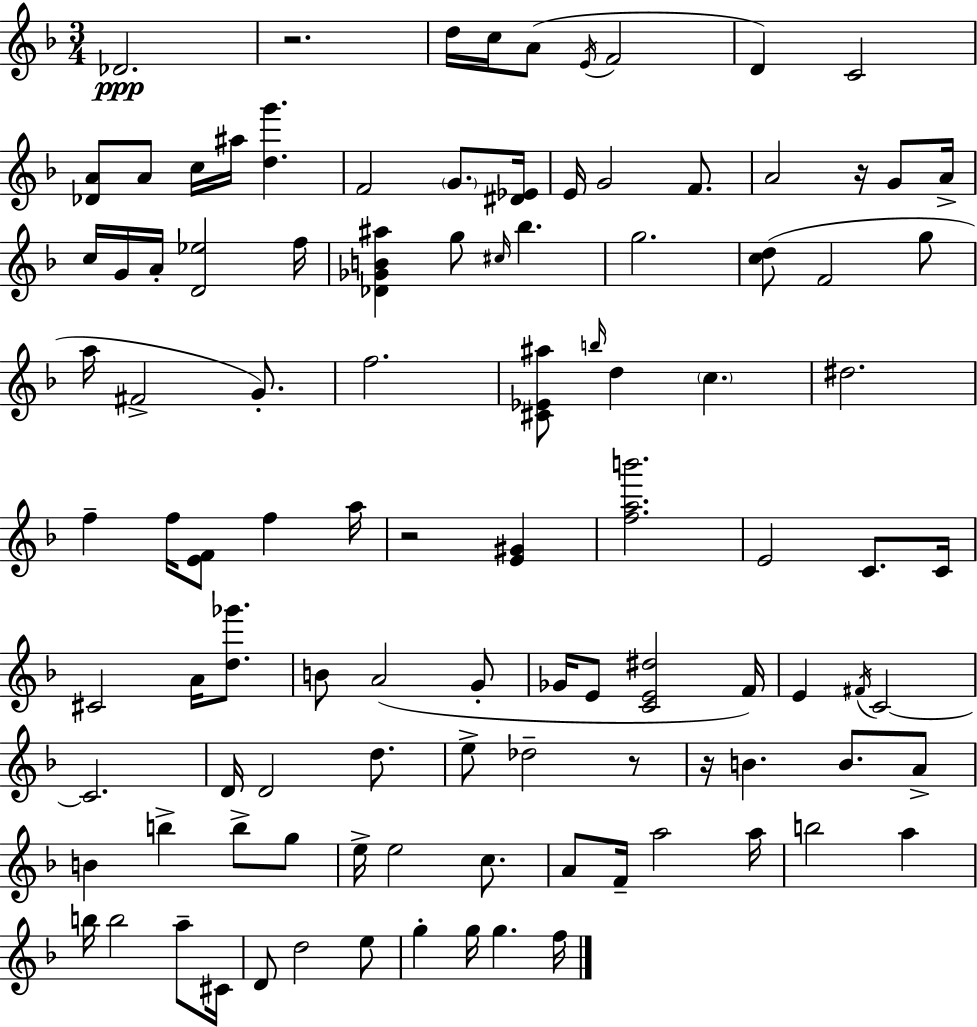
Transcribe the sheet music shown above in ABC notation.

X:1
T:
M:3/4
L:1/8
K:Dm
!ppp!_D6 | z6 | d/2 c/2 (A {/E/2} F4 | D2) C4 |
[_DA] A c/2 ^a/2 [=dg']3 | F4 G3/2 [^D_E]/2 | E/2 G4 F3/2 | A4 z/2 G !accent!A/2 |
c/2 G/2 .A/2 [D_e]4 f/2 | [_D_G=B^a]2 =g {^c/2} _b3 | g6 | ([cd] F4 g |
a/2 !accent!^F4 .G3/2) | f6 | [^C_E^a] {=b/2} d2 =c3 | ^d6 |
!tenuto!f2 f/2 [EF] f2 a/2 | z4 [E^G]2 | [fa=b']6 | E4 C3/2 C/2 |
^C4 A/2 [d_g']3/2 | =B (A4 .G | _G/2 E [CE^d]4 F/2) | E2 {/^F/2} C4- |
C6 | D/2 D4 d3/2 | !accent!e !tenuto!_d4 z | z/2 =B3 =B3/2 !accent!A |
=B2 !accent!=b2 !accent!=b g | !accent!e/2 e4 c3/2 | A !tenuto!F/2 a4 a/2 | =b4 a2 |
=b/2 =b4 !tenuto!a ^C/2 | D d4 e | .g2 g/2 g3 f/2 |]